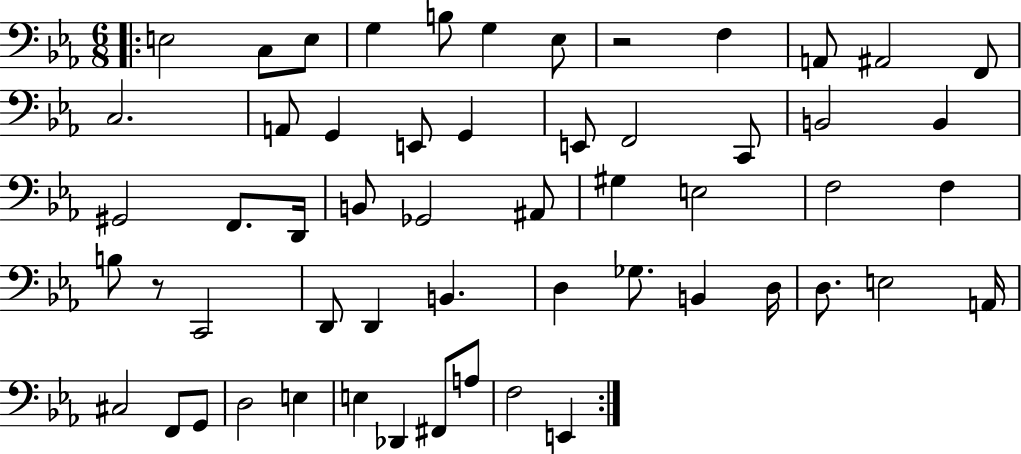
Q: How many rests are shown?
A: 2